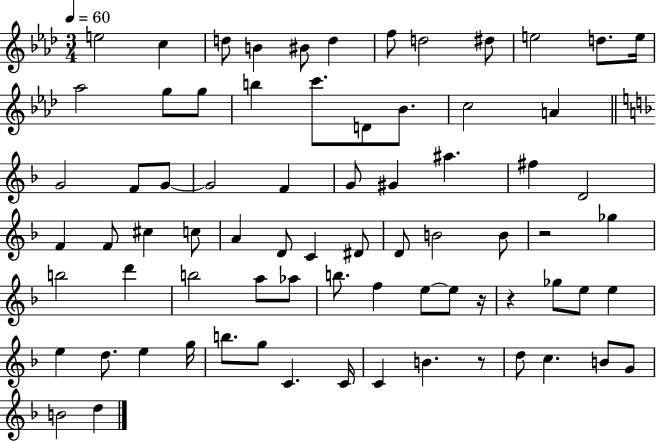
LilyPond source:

{
  \clef treble
  \numericTimeSignature
  \time 3/4
  \key aes \major
  \tempo 4 = 60
  e''2 c''4 | d''8 b'4 bis'8 d''4 | f''8 d''2 dis''8 | e''2 d''8. e''16 | \break aes''2 g''8 g''8 | b''4 c'''8. d'8 bes'8. | c''2 a'4 | \bar "||" \break \key d \minor g'2 f'8 g'8~ | g'2 f'4 | g'8 gis'4 ais''4. | fis''4 d'2 | \break f'4 f'8 cis''4 c''8 | a'4 d'8 c'4 dis'8 | d'8 b'2 b'8 | r2 ges''4 | \break b''2 d'''4 | b''2 a''8 aes''8 | b''8. f''4 e''8~ e''8 r16 | r4 ges''8 e''8 e''4 | \break e''4 d''8. e''4 g''16 | b''8. g''8 c'4. c'16 | c'4 b'4. r8 | d''8 c''4. b'8 g'8 | \break b'2 d''4 | \bar "|."
}